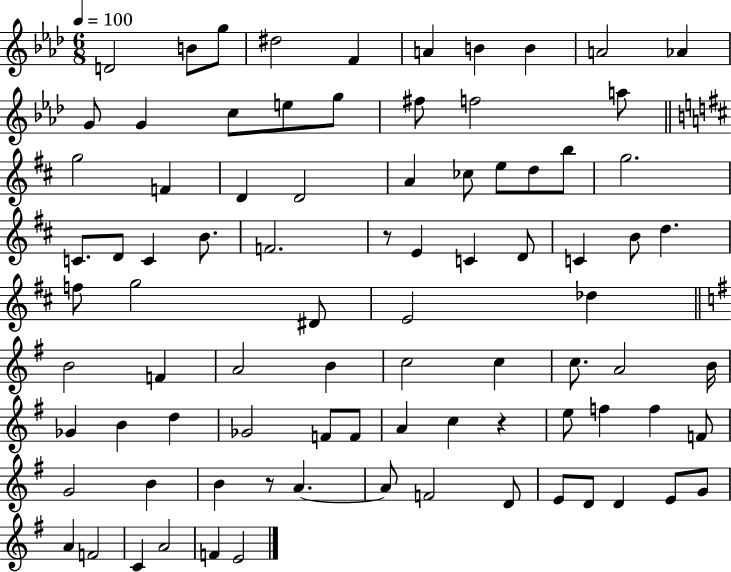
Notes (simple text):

D4/h B4/e G5/e D#5/h F4/q A4/q B4/q B4/q A4/h Ab4/q G4/e G4/q C5/e E5/e G5/e F#5/e F5/h A5/e G5/h F4/q D4/q D4/h A4/q Cb5/e E5/e D5/e B5/e G5/h. C4/e. D4/e C4/q B4/e. F4/h. R/e E4/q C4/q D4/e C4/q B4/e D5/q. F5/e G5/h D#4/e E4/h Db5/q B4/h F4/q A4/h B4/q C5/h C5/q C5/e. A4/h B4/s Gb4/q B4/q D5/q Gb4/h F4/e F4/e A4/q C5/q R/q E5/e F5/q F5/q F4/e G4/h B4/q B4/q R/e A4/q. A4/e F4/h D4/e E4/e D4/e D4/q E4/e G4/e A4/q F4/h C4/q A4/h F4/q E4/h